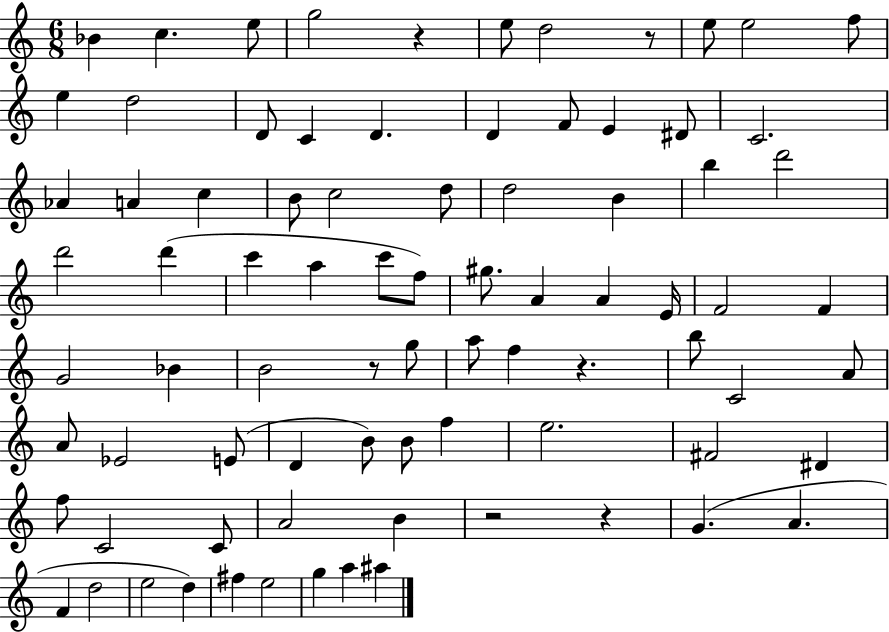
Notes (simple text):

Bb4/q C5/q. E5/e G5/h R/q E5/e D5/h R/e E5/e E5/h F5/e E5/q D5/h D4/e C4/q D4/q. D4/q F4/e E4/q D#4/e C4/h. Ab4/q A4/q C5/q B4/e C5/h D5/e D5/h B4/q B5/q D6/h D6/h D6/q C6/q A5/q C6/e F5/e G#5/e. A4/q A4/q E4/s F4/h F4/q G4/h Bb4/q B4/h R/e G5/e A5/e F5/q R/q. B5/e C4/h A4/e A4/e Eb4/h E4/e D4/q B4/e B4/e F5/q E5/h. F#4/h D#4/q F5/e C4/h C4/e A4/h B4/q R/h R/q G4/q. A4/q. F4/q D5/h E5/h D5/q F#5/q E5/h G5/q A5/q A#5/q